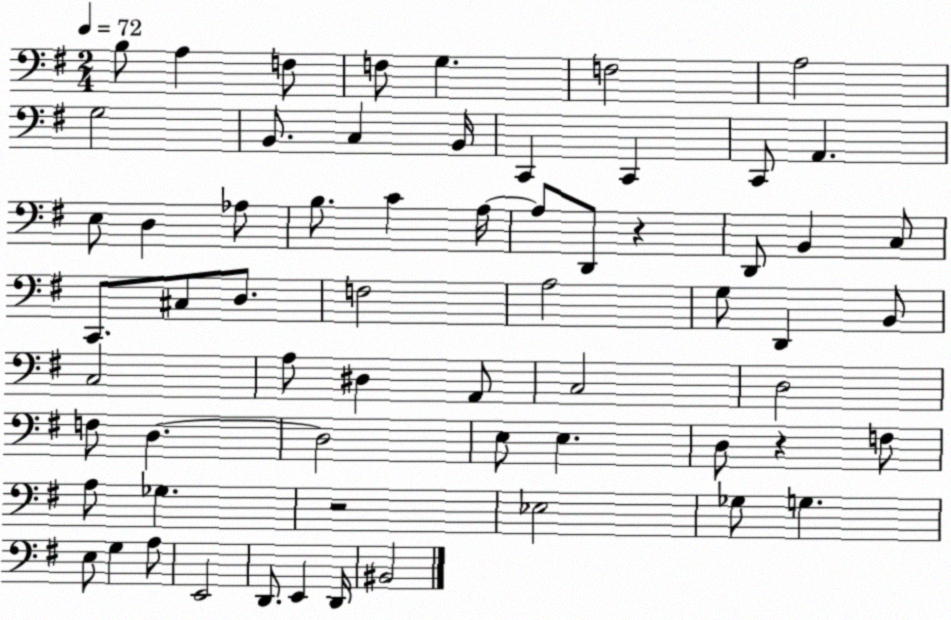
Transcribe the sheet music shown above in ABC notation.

X:1
T:
M:2/4
L:1/8
Q:1/4=72
K:G clef=bass
B, A,2 =F, | =F, G,3 | =F,4 | A,4 |
G,4 | B,,3/2 C,2 B,,/2 | C,,2 C,,2 | C,, A,,3 |
E, D,2 _A, | B,3/2 C2 A,/2- | A, D,, z2 | D,, B,,2 C, |
C,,3/2 ^C, D,3/2 | =F,4 | A,4 | G, D,,2 B,, |
C,4 | A, ^D,2 A,, | C,4 | D,4 |
=F, D,3- | D,4 | E, E,3 | D, z2 =F, |
A, _G,3 | z4 | _E,4 | _G, =G,3 |
E, G,2 A, | E,,4 | D,,3/2 E,,2 D,,/2 | ^B,,4 |]